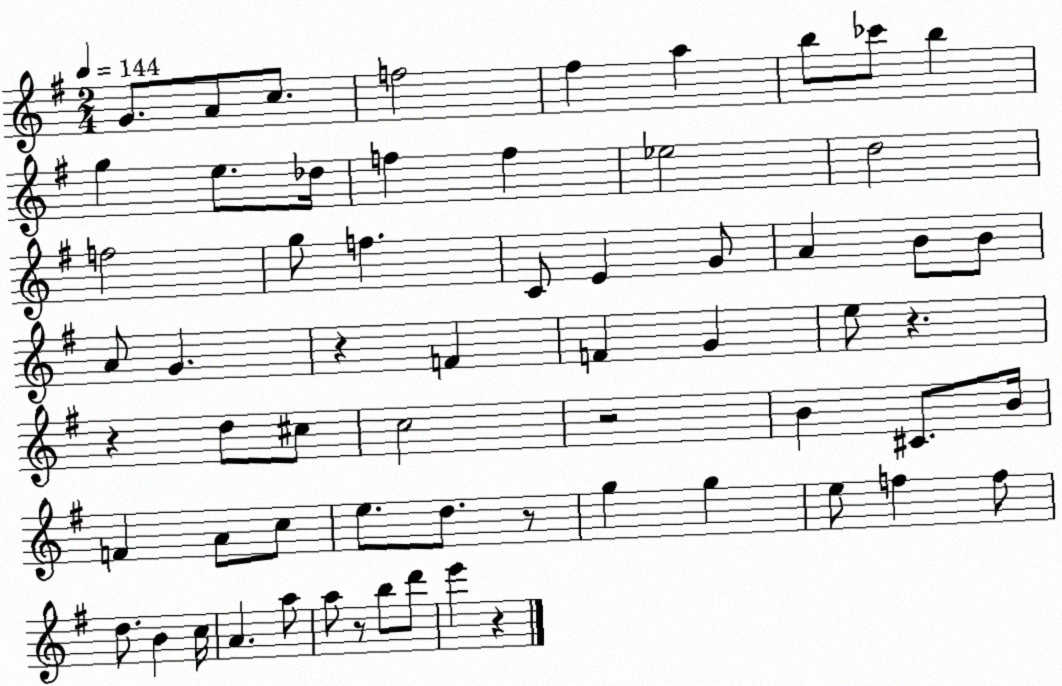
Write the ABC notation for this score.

X:1
T:
M:2/4
L:1/8
Q:1/4=144
K:G
G3/2 A c3/2 | =f4 | f2 a2 | b _c' b2 |
g2 e3/2 _d/2 | =f2 =f2 | _e4 | d4 |
=f4 | g =f3 | C E2 G | A2 B B |
A G3 | z2 =F2 | =F2 G2 | e z3 |
z2 d ^c | c4 | z4 | B2 ^C3/2 B/2 |
=F2 A c | e3/2 d3/2 z | g2 g2 | e =f2 =f |
d3/2 B2 c/2 | A3 a | a z b d' | e'2 z2 |]